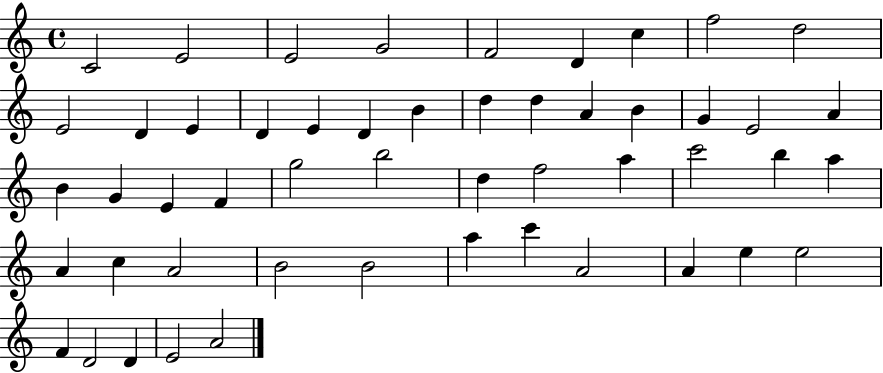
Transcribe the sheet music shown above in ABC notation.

X:1
T:
M:C
L:1/8
K:C
C4 E4 | E4 G4 | F4 D2 c2 | f4 d4 |
E4 D2 E2 | D2 E2 D2 B2 | d2 d2 A2 B2 | G2 E4 A2 |
B2 G2 E2 F2 | g4 b4 | d2 f4 a2 | c'4 b2 a2 |
A2 c2 A4 | B4 B4 | a2 c'2 A4 | A2 e2 e4 |
F2 D4 D2 | E4 A4 |]